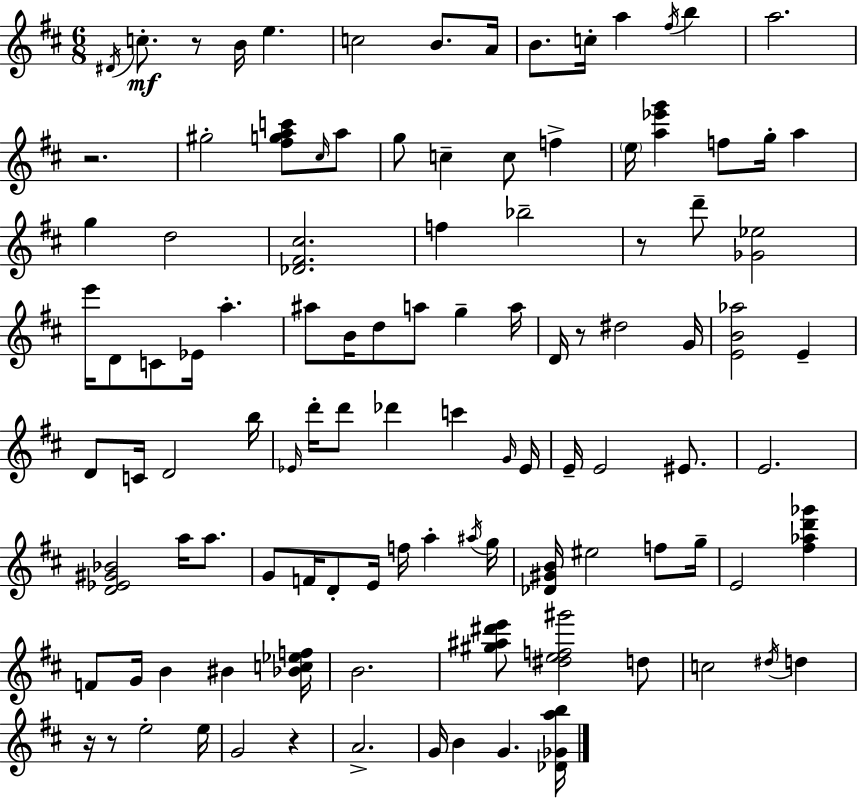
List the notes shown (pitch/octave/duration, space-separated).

{D#4/s} C5/e. R/e B4/s E5/q. C5/h B4/e. A4/s B4/e. C5/s A5/q {F#5/s} B5/q A5/h. R/h. G#5/h [F#5,G5,A5,C6]/e {C#5/s} A5/e G5/e C5/q C5/e F5/q E5/s [A5,Eb6,G6]/q F5/e G5/s A5/q G5/q D5/h [Db4,F#4,C#5]/h. F5/q Bb5/h R/e D6/e [Gb4,Eb5]/h E6/s D4/e C4/e Eb4/s A5/q. A#5/e B4/s D5/e A5/e G5/q A5/s D4/s R/e D#5/h G4/s [E4,B4,Ab5]/h E4/q D4/e C4/s D4/h B5/s {Eb4/s} D6/s D6/e Db6/q C6/q {G4/s} Eb4/s E4/s E4/h E#4/e. E4/h. [D4,Eb4,G#4,Bb4]/h A5/s A5/e. G4/e F4/s D4/e E4/s F5/s A5/q {A#5/s} G5/s [Db4,G#4,B4]/s E#5/h F5/e G5/s E4/h [F#5,Ab5,D6,Gb6]/q F4/e G4/s B4/q B#4/q [Bb4,C5,Eb5,F5]/s B4/h. [G#5,A#5,D#6,E6]/e [D#5,E5,F5,G#6]/h D5/e C5/h {D#5/s} D5/q R/s R/e E5/h E5/s G4/h R/q A4/h. G4/s B4/q G4/q. [Db4,Gb4,A5,B5]/s